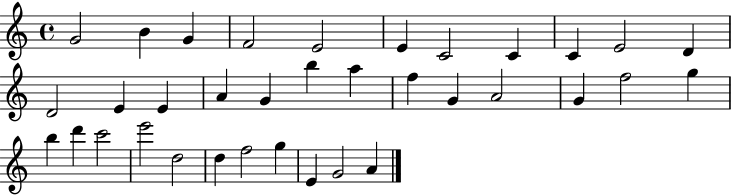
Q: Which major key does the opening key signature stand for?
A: C major